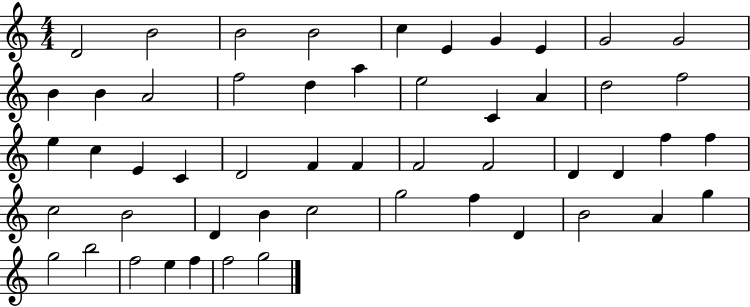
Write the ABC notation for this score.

X:1
T:
M:4/4
L:1/8
K:C
D4 B4 | B4 B4 | c2 E2 G2 E2 | G4 G4 |
B2 B2 A4 | f4 d2 a2 | e4 C2 A2 | d4 f4 |
e2 c2 E2 C2 | D4 F2 F2 | F4 F4 | D2 D2 f2 f2 |
c4 B4 | D2 B2 c4 | g4 f2 D2 | B4 A2 g2 |
g4 b4 | f4 e2 f2 | f4 g4 |]